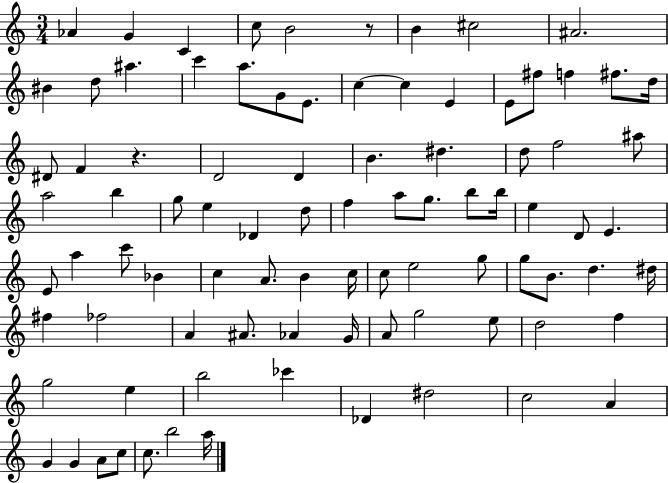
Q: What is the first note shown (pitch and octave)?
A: Ab4